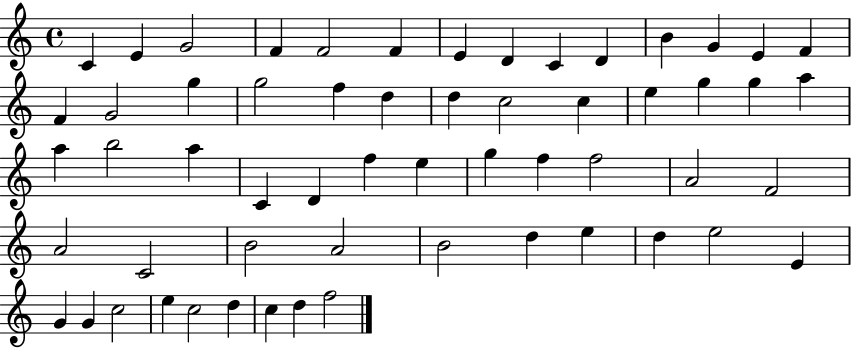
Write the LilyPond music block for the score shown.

{
  \clef treble
  \time 4/4
  \defaultTimeSignature
  \key c \major
  c'4 e'4 g'2 | f'4 f'2 f'4 | e'4 d'4 c'4 d'4 | b'4 g'4 e'4 f'4 | \break f'4 g'2 g''4 | g''2 f''4 d''4 | d''4 c''2 c''4 | e''4 g''4 g''4 a''4 | \break a''4 b''2 a''4 | c'4 d'4 f''4 e''4 | g''4 f''4 f''2 | a'2 f'2 | \break a'2 c'2 | b'2 a'2 | b'2 d''4 e''4 | d''4 e''2 e'4 | \break g'4 g'4 c''2 | e''4 c''2 d''4 | c''4 d''4 f''2 | \bar "|."
}